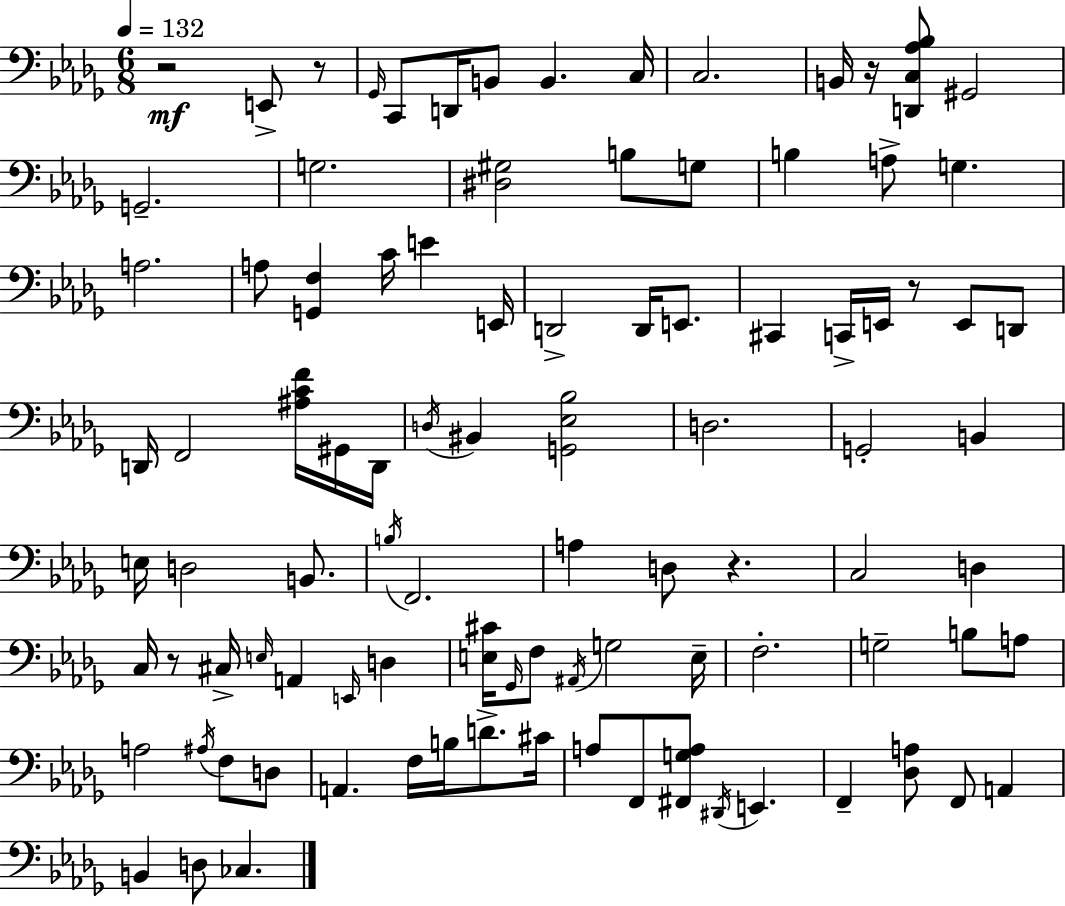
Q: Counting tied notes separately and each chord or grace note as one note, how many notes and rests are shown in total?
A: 96